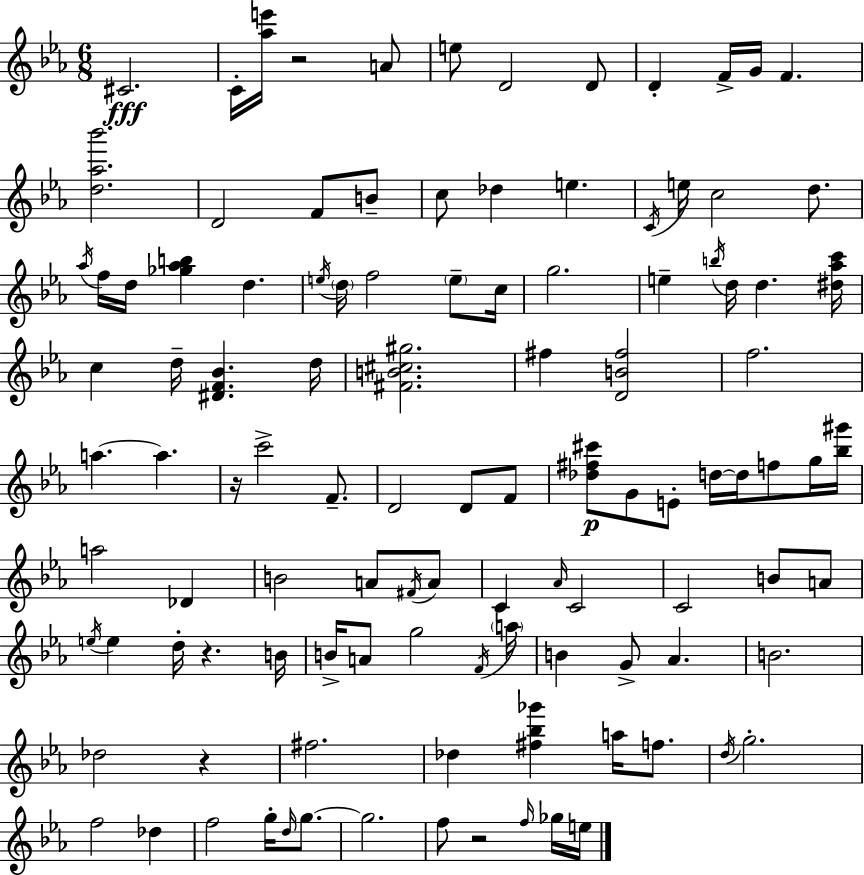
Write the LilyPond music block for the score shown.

{
  \clef treble
  \numericTimeSignature
  \time 6/8
  \key c \minor
  cis'2.\fff | c'16-. <aes'' e'''>16 r2 a'8 | e''8 d'2 d'8 | d'4-. f'16-> g'16 f'4. | \break <d'' aes'' bes'''>2. | d'2 f'8 b'8-- | c''8 des''4 e''4. | \acciaccatura { c'16 } e''16 c''2 d''8. | \break \acciaccatura { aes''16 } f''16 d''16 <ges'' aes'' b''>4 d''4. | \acciaccatura { e''16 } \parenthesize d''16 f''2 \parenthesize e''8-- c''16 | g''2. | e''4-- \acciaccatura { b''16 } d''16 d''4. <dis'' aes'' c'''>16 | \break c''4 d''16-- <dis' f' bes'>4. d''16 | <fis' b' cis'' gis''>2. | fis''4 <d' b' fis''>2 | f''2. | \break a''4.~ a''4. | r16 c'''2-> f'8.-- | d'2 d'8 f'8 | <des'' fis'' cis'''>8\p g'8 e'8-. d''16~ d''16 f''8 g''16 <bes'' gis'''>16 | \break a''2 des'4 | b'2 a'8 \acciaccatura { fis'16 } a'8 | c'4 \grace { aes'16 } c'2 | c'2 b'8 a'8 | \break \acciaccatura { e''16 } e''4 d''16-. r4. b'16 | b'16-> a'8 g''2 \acciaccatura { f'16 } \parenthesize a''16 | b'4 g'8-> aes'4. | b'2. | \break des''2 r4 | fis''2. | des''4 <fis'' bes'' ges'''>4 a''16 f''8. | \acciaccatura { d''16 } g''2.-. | \break f''2 des''4 | f''2 g''16-. \grace { d''16 } g''8.~ | g''2. | f''8 r2 \grace { f''16 } ges''16 e''16 | \break \bar "|."
}